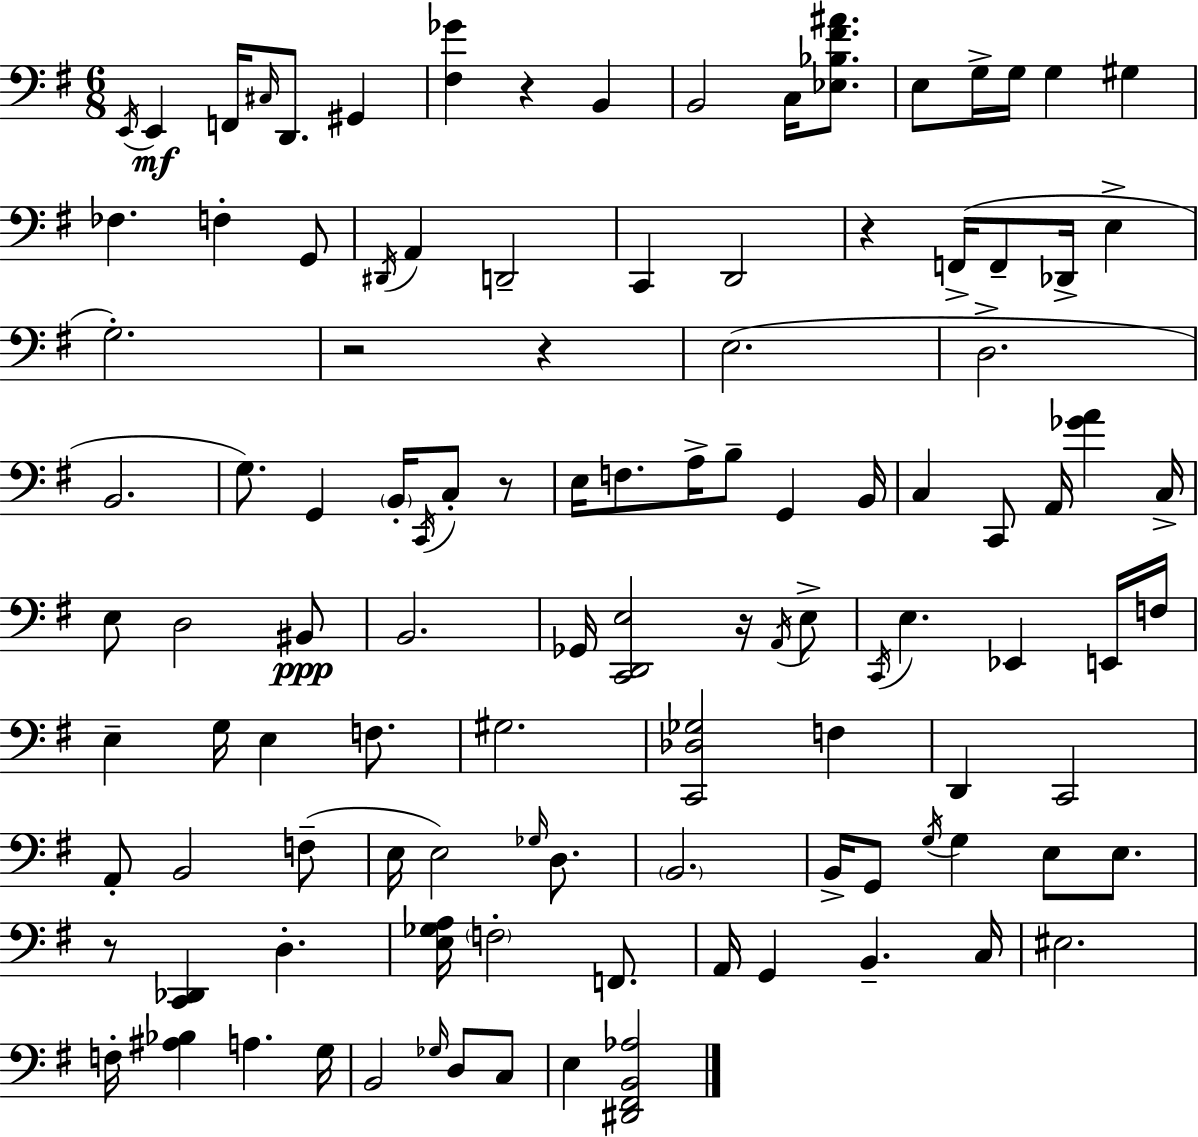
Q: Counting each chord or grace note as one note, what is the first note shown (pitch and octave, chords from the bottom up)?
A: E2